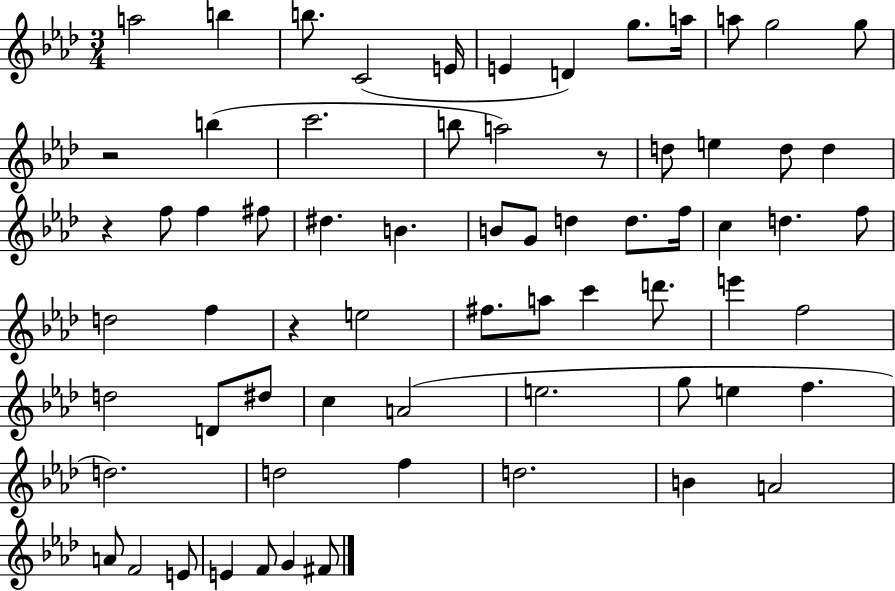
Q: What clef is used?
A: treble